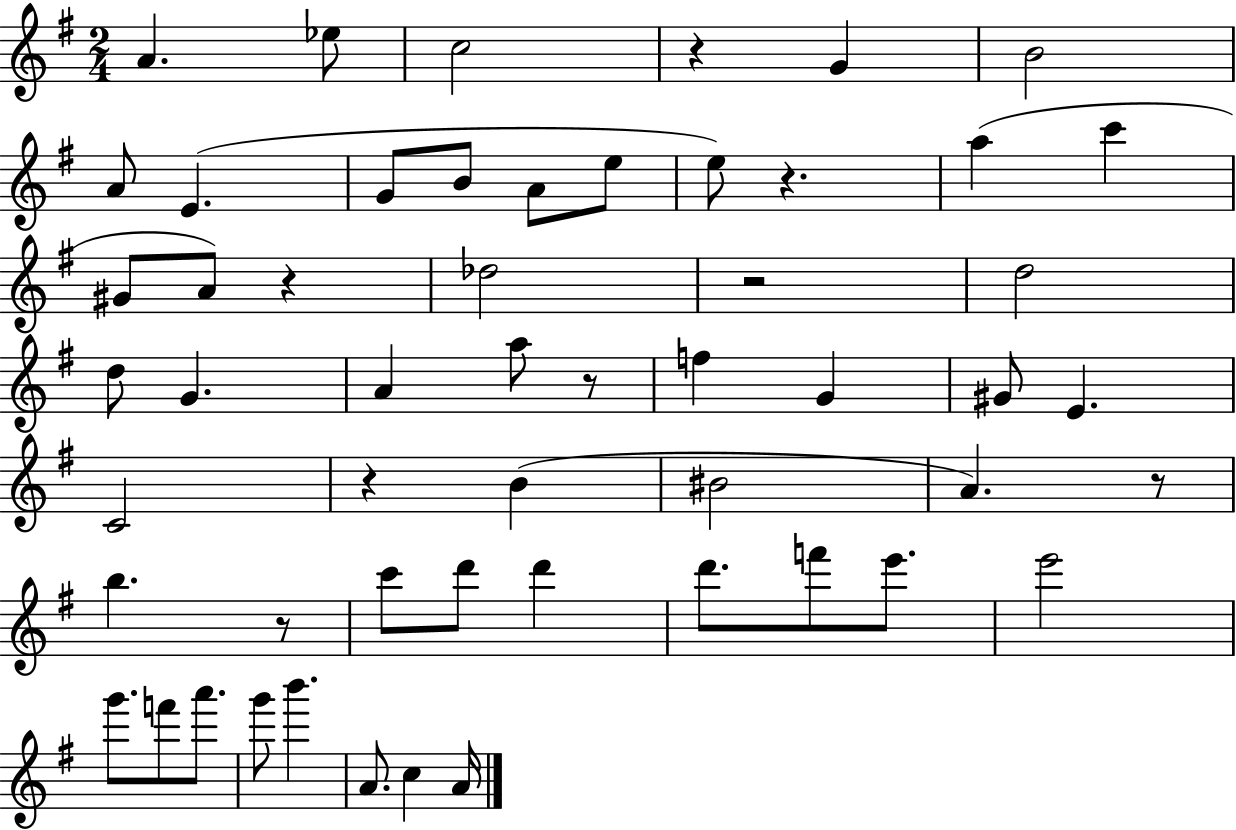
X:1
T:
M:2/4
L:1/8
K:G
A3 _e | c4 | z2 G2 | B4 |
A (E3 | G B A e | e) z3 | (a2 c'2 |
^G A) z2 | _d4 | z4 | d4 |
d G3 | A2 a z | =f2 G2 | ^G E3 |
C4 | z2 (B2 | ^B4 | A3) z |
b3 z | c' d' d'2 | d'3/2 =f' e'3/2 | e'4 |
g'3/2 =f' a'3/2 | g' b'3 | A3/2 c2 A/2 |]